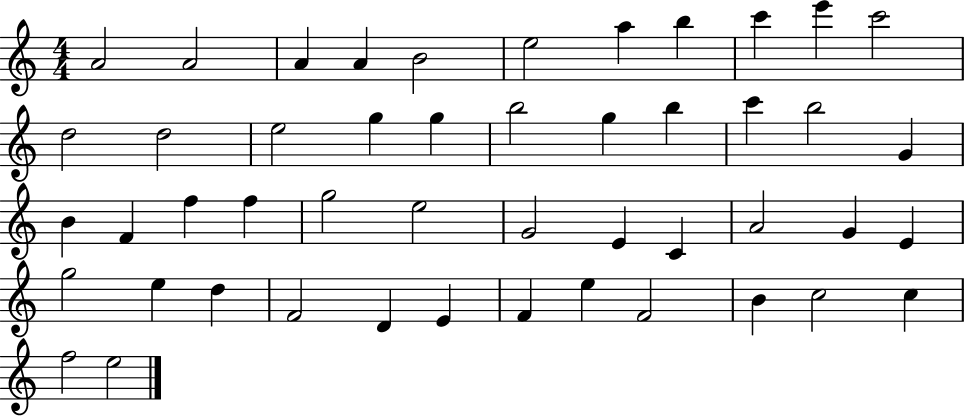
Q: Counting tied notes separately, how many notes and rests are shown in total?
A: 48